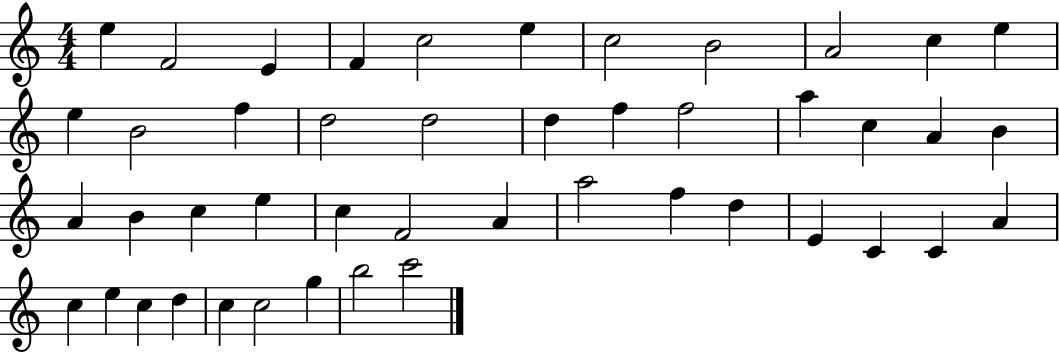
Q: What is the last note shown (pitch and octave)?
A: C6